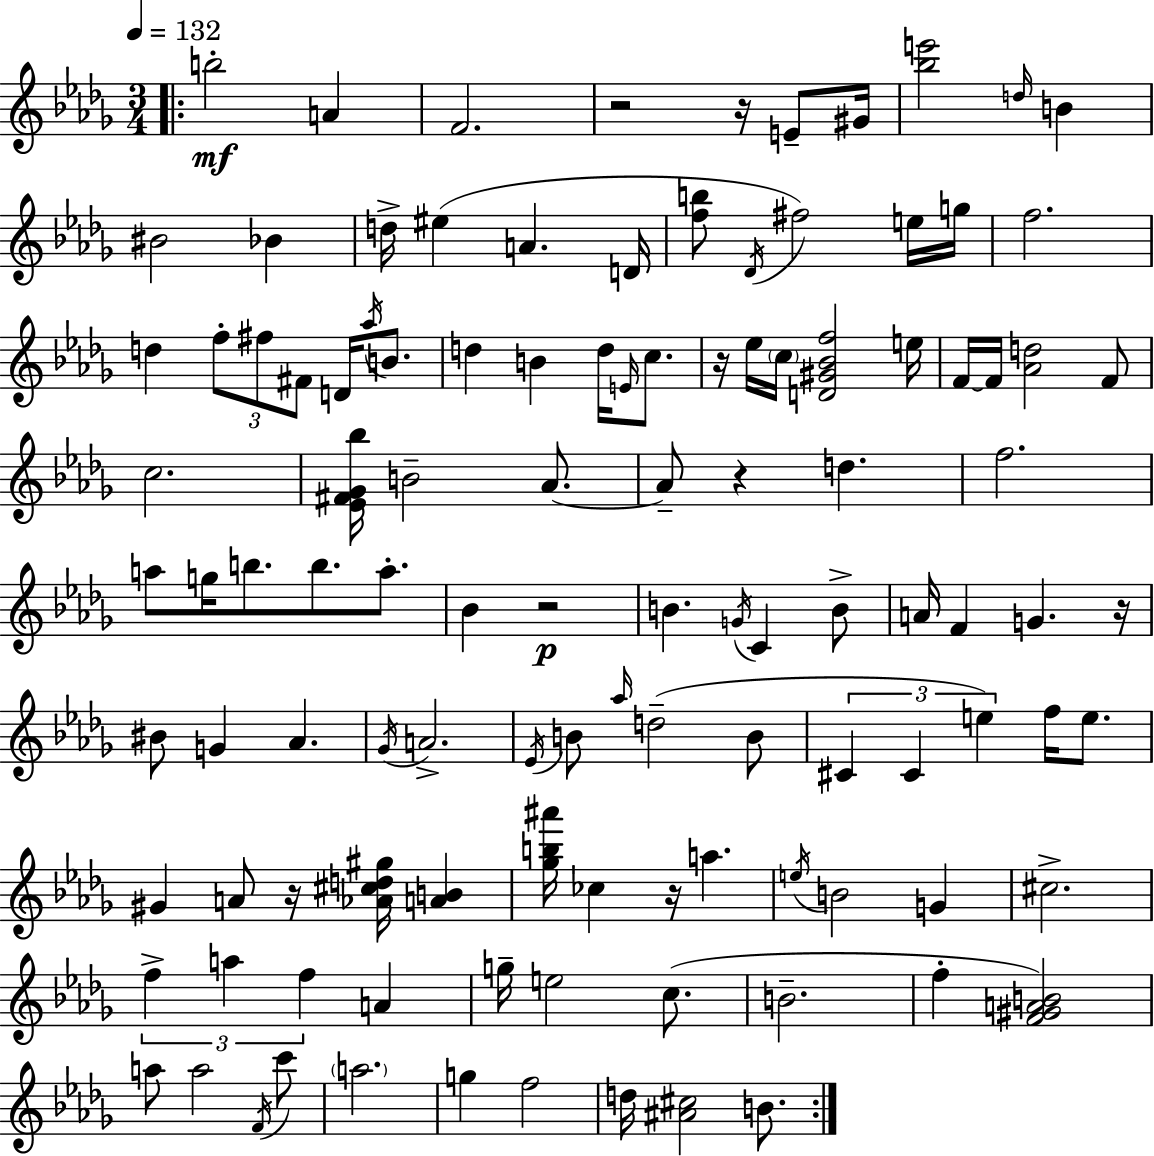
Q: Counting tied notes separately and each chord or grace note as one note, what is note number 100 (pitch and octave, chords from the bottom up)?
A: C6